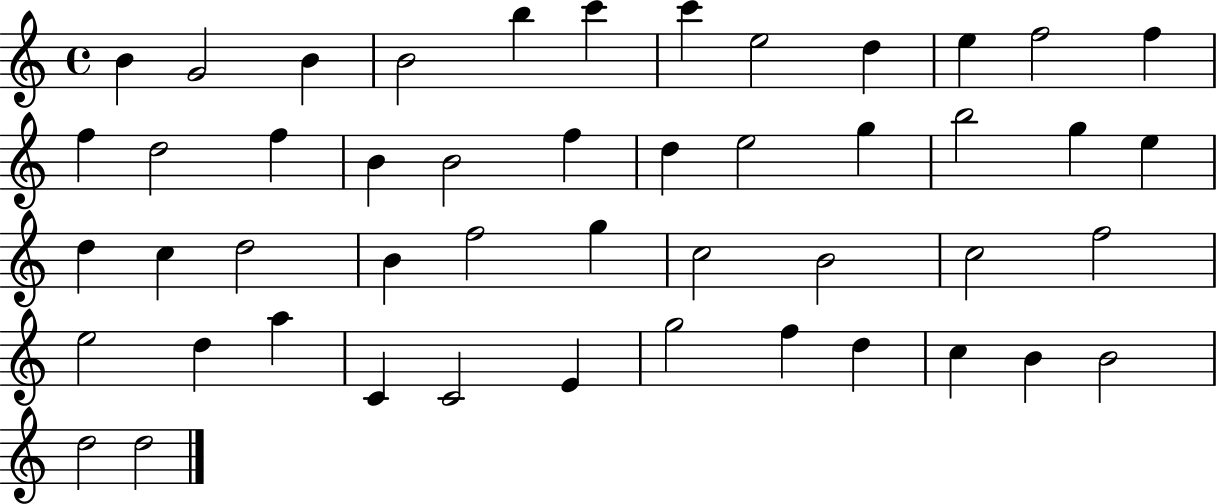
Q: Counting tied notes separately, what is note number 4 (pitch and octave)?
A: B4